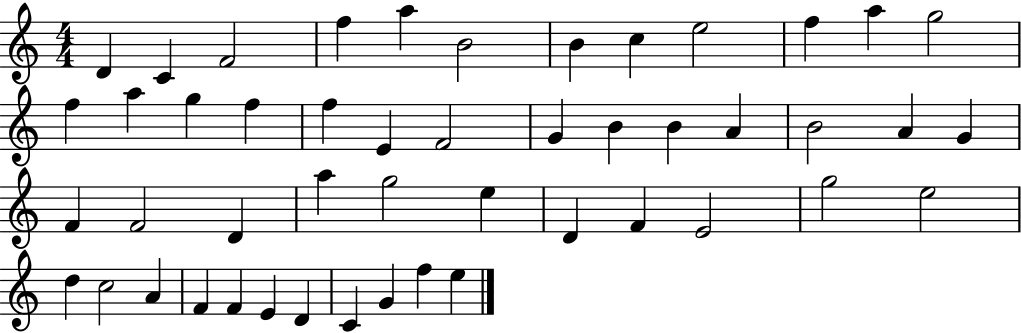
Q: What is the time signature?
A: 4/4